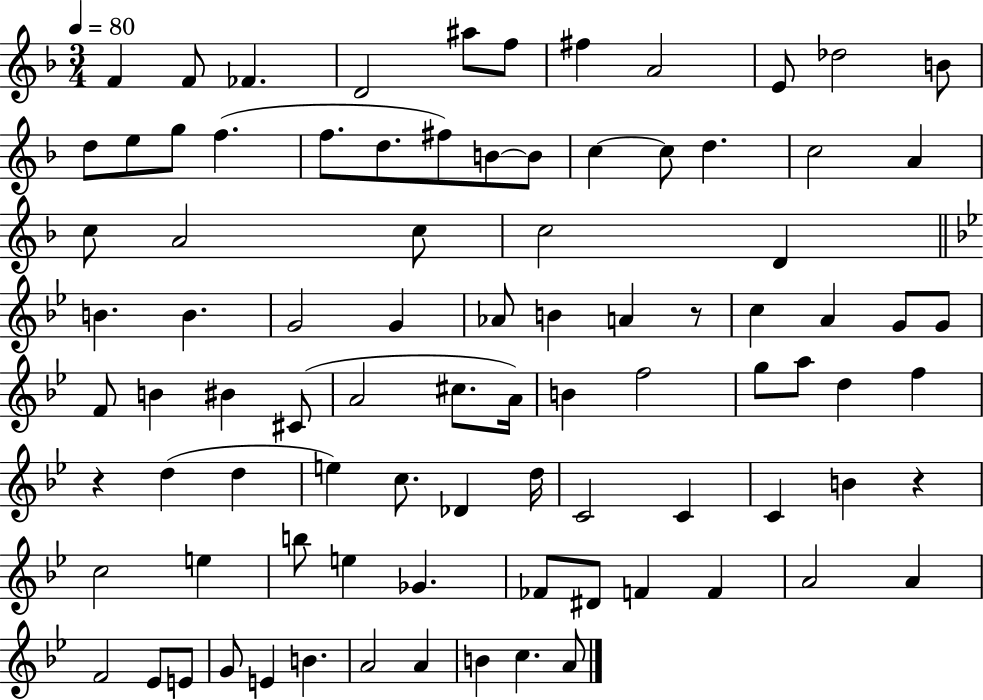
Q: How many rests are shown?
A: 3